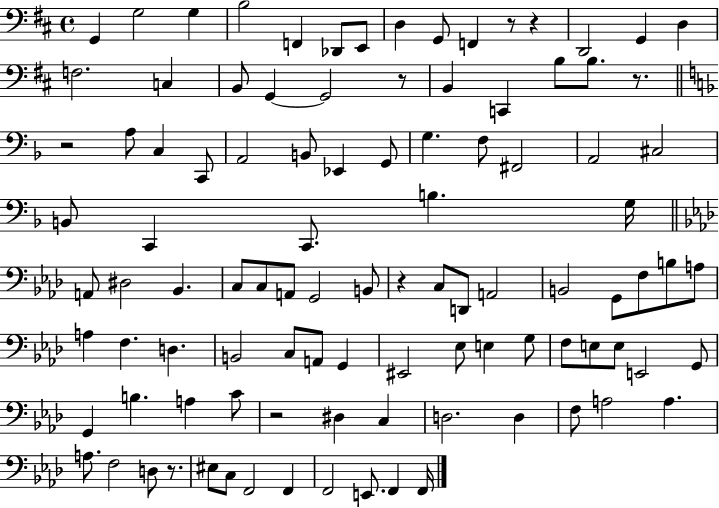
G2/q G3/h G3/q B3/h F2/q Db2/e E2/e D3/q G2/e F2/q R/e R/q D2/h G2/q D3/q F3/h. C3/q B2/e G2/q G2/h R/e B2/q C2/q B3/e B3/e. R/e. R/h A3/e C3/q C2/e A2/h B2/e Eb2/q G2/e G3/q. F3/e F#2/h A2/h C#3/h B2/e C2/q C2/e. B3/q. G3/s A2/e D#3/h Bb2/q. C3/e C3/e A2/e G2/h B2/e R/q C3/e D2/e A2/h B2/h G2/e F3/e B3/e A3/e A3/q F3/q. D3/q. B2/h C3/e A2/e G2/q E#2/h Eb3/e E3/q G3/e F3/e E3/e E3/e E2/h G2/e G2/q B3/q. A3/q C4/e R/h D#3/q C3/q D3/h. D3/q F3/e A3/h A3/q. A3/e. F3/h D3/e R/e. E#3/e C3/e F2/h F2/q F2/h E2/e. F2/q F2/s